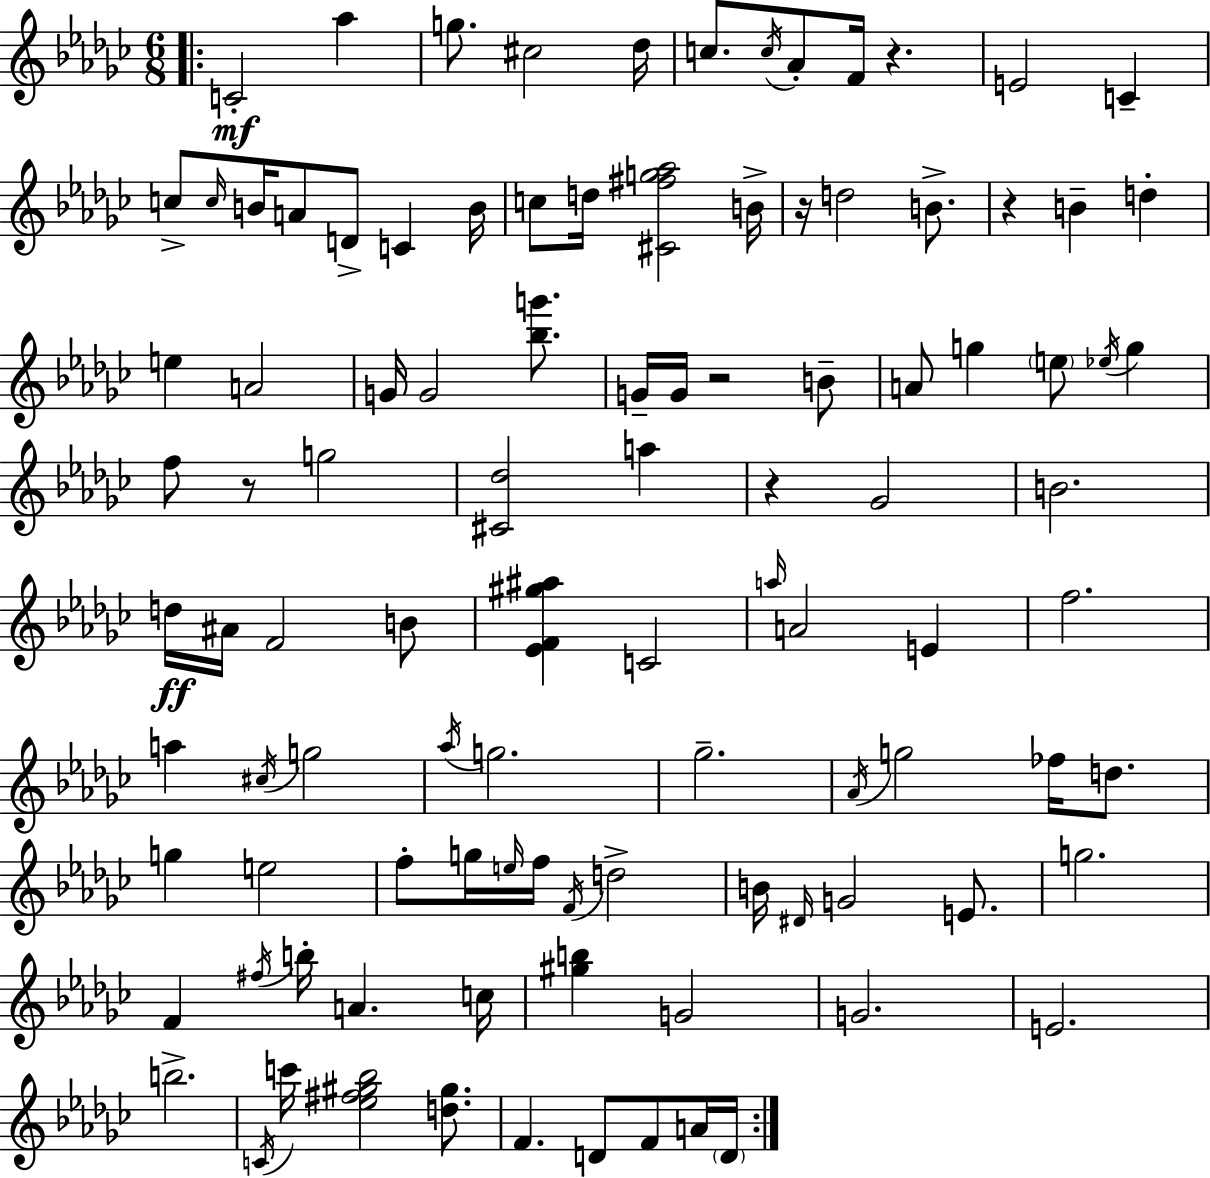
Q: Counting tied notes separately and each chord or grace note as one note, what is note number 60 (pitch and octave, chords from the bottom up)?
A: G5